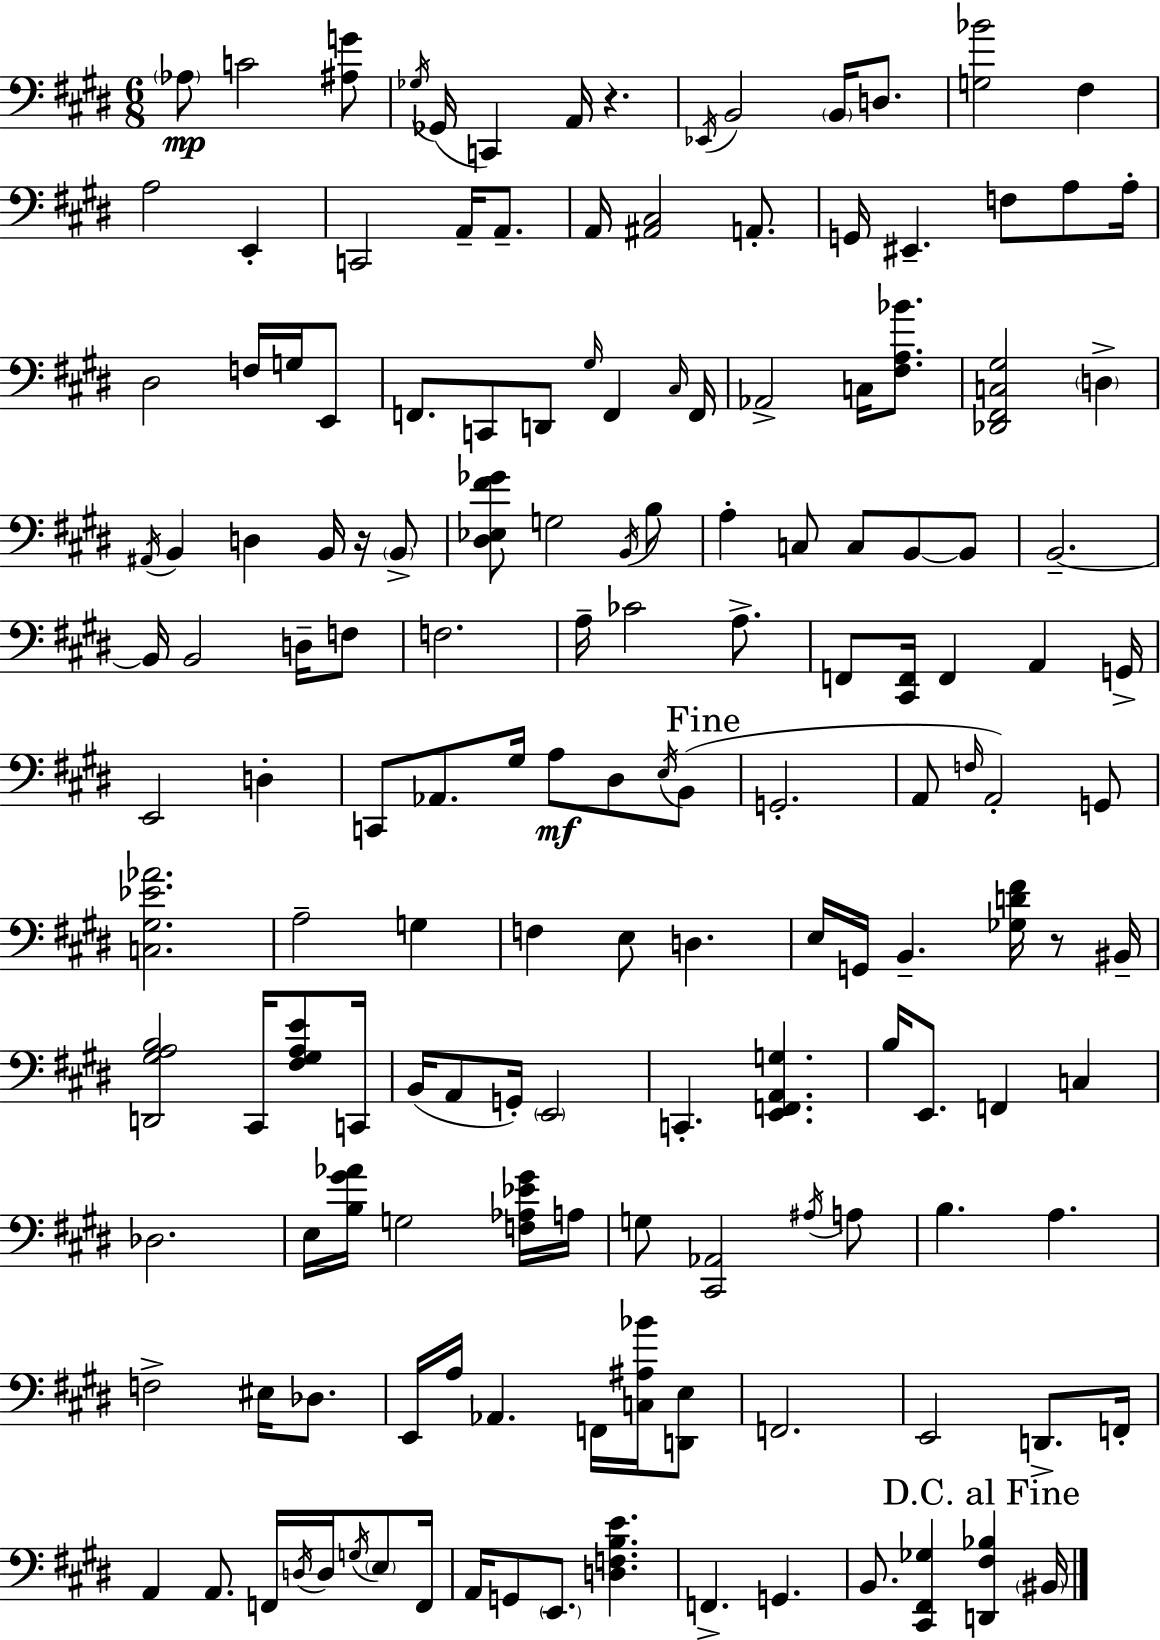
X:1
T:
M:6/8
L:1/8
K:E clef=bass
!mp!_A, =C4 [^A,=G] | {/_G,/2} (_G,,/2 =C,,2) A,,/2 z3 | {/_E,,/2} B,,4 B,,/2 =D,3/2 | [=G,_B]4 F,2 |
A,4 .E,,2 | =C,,4 !tenuto!A,,/2 !tenuto!A,,3/2 | A,,/2 [^A,,C,]4 .=A,,3/2 | =G,,/2 !tenuto!^E,,3 =F, A, .A,/2 |
D,4 =F,/2 =G,/2 E,, | =F,,3/2 =C,, =D,, {G,/2} =F,,2 {^C,/2} =F,,/2 | !accent!_A,,4 =C,/2 [F,=A,_B]3/2 | [_D,,F,,=C,G,]4 !accent!=D,2 |
{/^A,,/2} B,,2 =D,2 B,,/2 z/2 !accent!B,, | [D,_E,F_G] =G,4 {/B,,/2} B, | .A,2 =C, =C, B,,- B,, | !tenuto!B,,6- |
B,,/2 B,,4 !tenuto!=D,/2 =F, | =F,6 | !tenuto!A,/2 _C4 !accent!A,3/2 | =F,, [C,,=F,,]/2 =F,,2 A,,2 !accent!=G,,/2 |
E,,4 .=D,2 | =C,, _A,,3/2 G,/2 !mf!=A, D, {/E,/2} (B,, "^Fine"| .=G,,6 | A,, {=F,/2} .A,,4) =G,, |
[=C,G,_E_A]6 | !tenuto!A,4 =G,2 | =F,2 E, =D,3 | E,/2 =G,,/2 !tenuto!B,,3 [_G,=DF]/2 z !tenuto!^B,,/2 |
[=D,,G,A,B,]4 C,,/2 [F,G,A,E] =C,,/2 | (B,,/2 A,, .=G,,/2) E,,4 | .=C,,3 [E,,=F,,A,,=G,]3 | B,/2 E,,3/2 =F,,2 =C,2 |
_D,6 | E,/2 [B,G_A]/2 =G,4 [=F,_A,_E^G]/2 =A,/2 | =G, [C,,_A,,]4 {/^A,/2} =A, | B,3 A,3 |
!accent!=F,4 ^E,/2 _D,3/2 | E,,/2 A,/2 _A,,3 =F,,/2 [=C,^A,_B]/2 [=D,,E,] | =F,,6 | E,,4 !accent!=D,,3/2 .=F,,/2 |
A,,2 A,,3/2 =F,,/2 {/=D,/2} =D,/2 {/=G,/2} E, =F,,/2 | A,,/2 =G,, E,,3/2 [=D,=F,B,E]3 | !accent!=F,,3 =G,,3 | B,,3/2 [C,,F,,_G,]2 [=D,,F,_B,]2 ^B,,/2 "^D.C. al Fine"|]